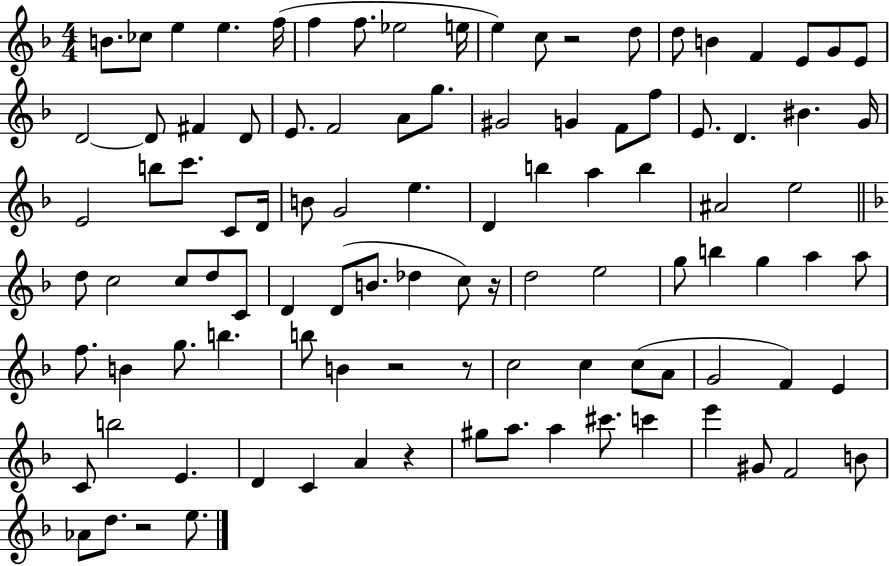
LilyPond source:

{
  \clef treble
  \numericTimeSignature
  \time 4/4
  \key f \major
  b'8. ces''8 e''4 e''4. f''16( | f''4 f''8. ees''2 e''16 | e''4) c''8 r2 d''8 | d''8 b'4 f'4 e'8 g'8 e'8 | \break d'2~ d'8 fis'4 d'8 | e'8. f'2 a'8 g''8. | gis'2 g'4 f'8 f''8 | e'8. d'4. bis'4. g'16 | \break e'2 b''8 c'''8. c'8 d'16 | b'8 g'2 e''4. | d'4 b''4 a''4 b''4 | ais'2 e''2 | \break \bar "||" \break \key f \major d''8 c''2 c''8 d''8 c'8 | d'4 d'8( b'8. des''4 c''8) r16 | d''2 e''2 | g''8 b''4 g''4 a''4 a''8 | \break f''8. b'4 g''8. b''4. | b''8 b'4 r2 r8 | c''2 c''4 c''8( a'8 | g'2 f'4) e'4 | \break c'8 b''2 e'4. | d'4 c'4 a'4 r4 | gis''8 a''8. a''4 cis'''8. c'''4 | e'''4 gis'8 f'2 b'8 | \break aes'8 d''8. r2 e''8. | \bar "|."
}